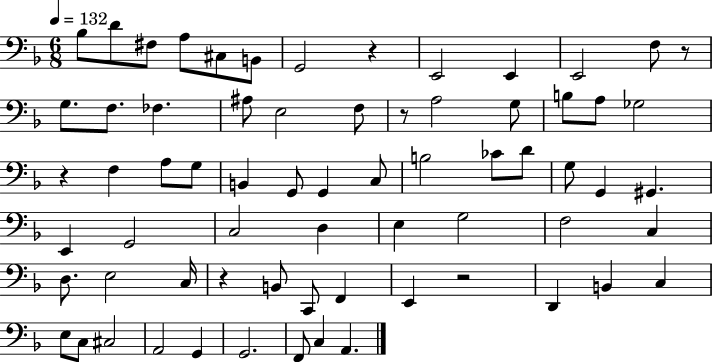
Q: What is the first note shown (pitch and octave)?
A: Bb3